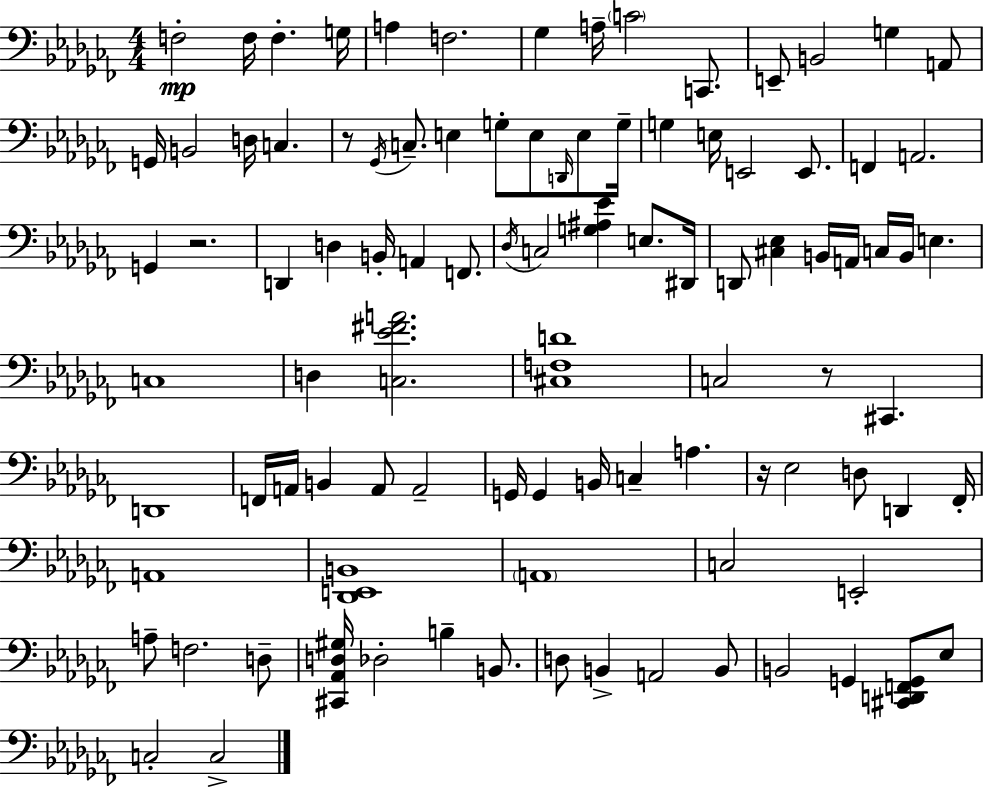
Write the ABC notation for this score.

X:1
T:
M:4/4
L:1/8
K:Abm clef=bass
!mp!.=F,4 =F,/2 .=F,3 =G,/2 | =A,2 =F,6 | G,2 !tenuto!=A,/2 =C4 =C,,3/2 | !tenuto!=E,, =B,,4 =G,2 =A,, |
=G,,/2 =B,,4 =D,/2 =C,3 | z {/G,,/2} !tenuto!=C,3/2 =E,2 .=G, =E, {=D,,/2} =E, !tenuto!=G,/2 | =G,2 =E,/2 =E,,4 =E,,3/2 | =F,,2 =A,,6 |
=G,,2 z6 | =D,,2 =D,2 .=B,,/2 =A,,2 =F,,3/2 | {/D,/2} =C,4 [=G,^A,E]2 =E,3/2 ^D,,/2 | =D,, [^C,E,]2 =B,,/2 =A,,/2 =C,/2 =B,,/2 =E,3 |
=C,8 | =D,2 [=C,E^F=A]6 | [^C,=F,=D]8 | =C,4 z ^C,,3 |
=D,,8 | =F,,/2 =A,,/2 =B,,2 =A,, !tenuto!=A,,4 | =G,,/2 =G,,2 =B,,/2 !tenuto!=C,2 =A,3 | z/2 E,4 =D, =D,,2 .F,,/2 |
=A,,8 | [D,,=E,,=B,,]8 | =A,,8 | =C,4 .=E,,4 |
!tenuto!=A, =F,6 !tenuto!=D, | [^C,,A,,=D,^G,]/2 ._D,4 !tenuto!=B,2 =B,,3/2 | =D, !accent!=B,,2 =A,,4 =B,, | =B,,4 =G,,2 [^C,,=D,,=F,,=G,,] E, |
.=C,4 !accent!=C,4 |]